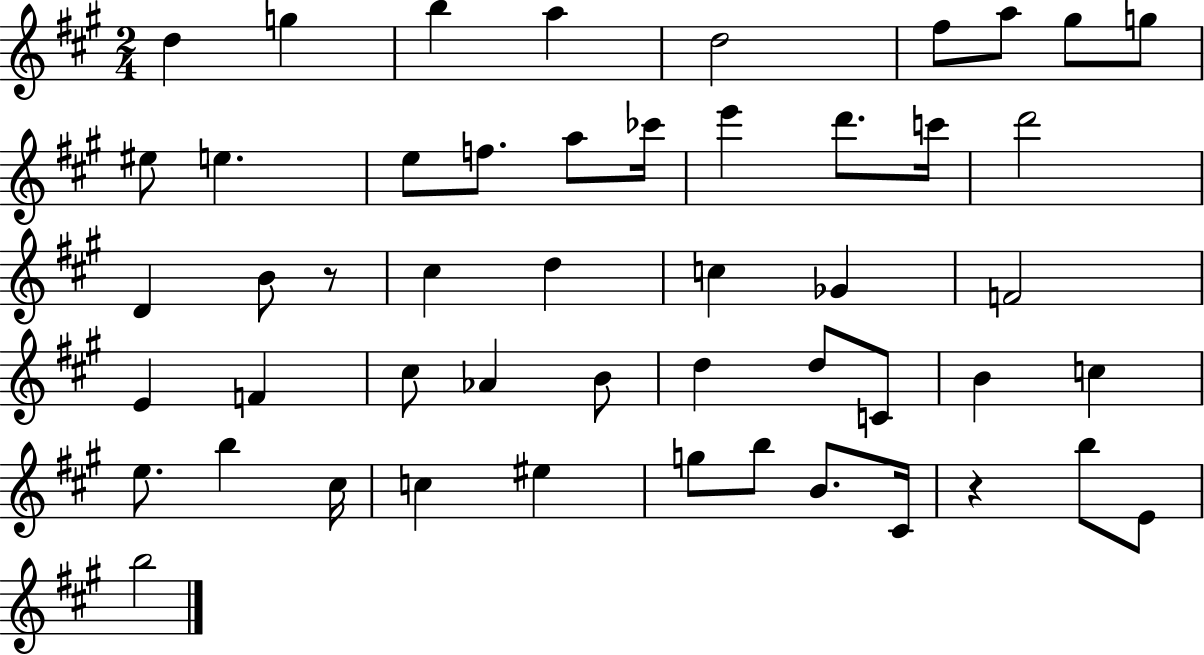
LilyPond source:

{
  \clef treble
  \numericTimeSignature
  \time 2/4
  \key a \major
  d''4 g''4 | b''4 a''4 | d''2 | fis''8 a''8 gis''8 g''8 | \break eis''8 e''4. | e''8 f''8. a''8 ces'''16 | e'''4 d'''8. c'''16 | d'''2 | \break d'4 b'8 r8 | cis''4 d''4 | c''4 ges'4 | f'2 | \break e'4 f'4 | cis''8 aes'4 b'8 | d''4 d''8 c'8 | b'4 c''4 | \break e''8. b''4 cis''16 | c''4 eis''4 | g''8 b''8 b'8. cis'16 | r4 b''8 e'8 | \break b''2 | \bar "|."
}